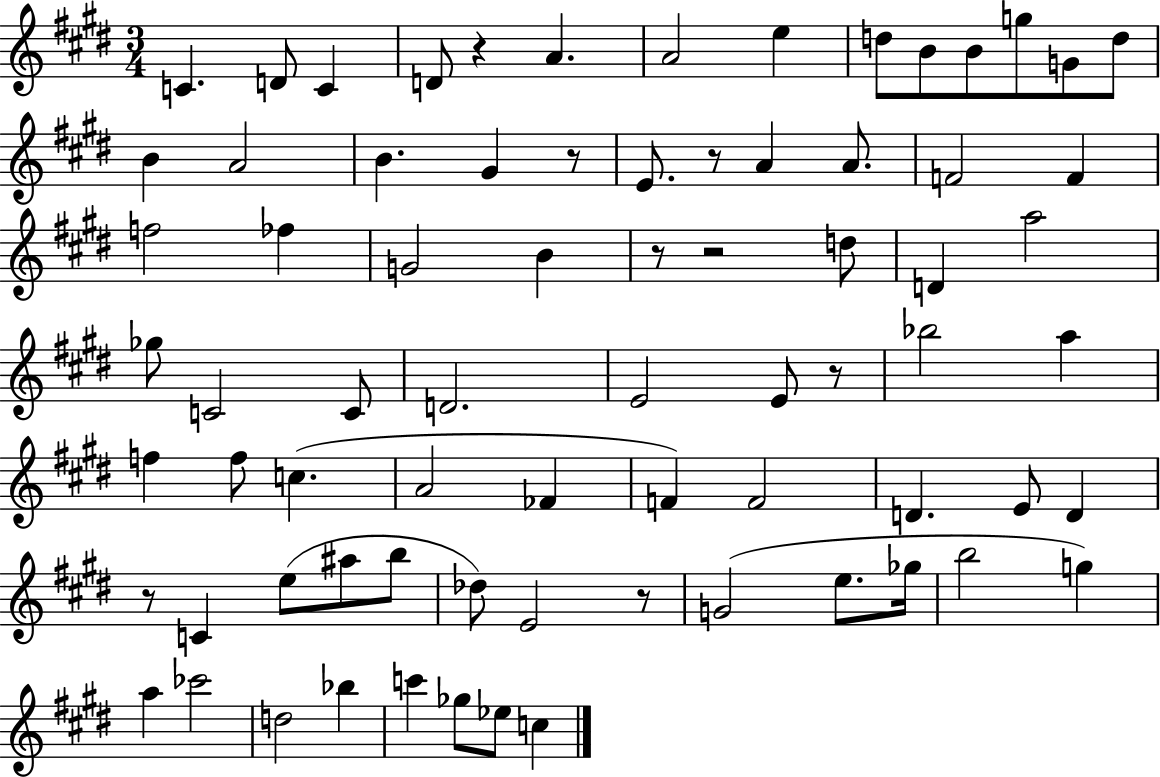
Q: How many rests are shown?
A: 8